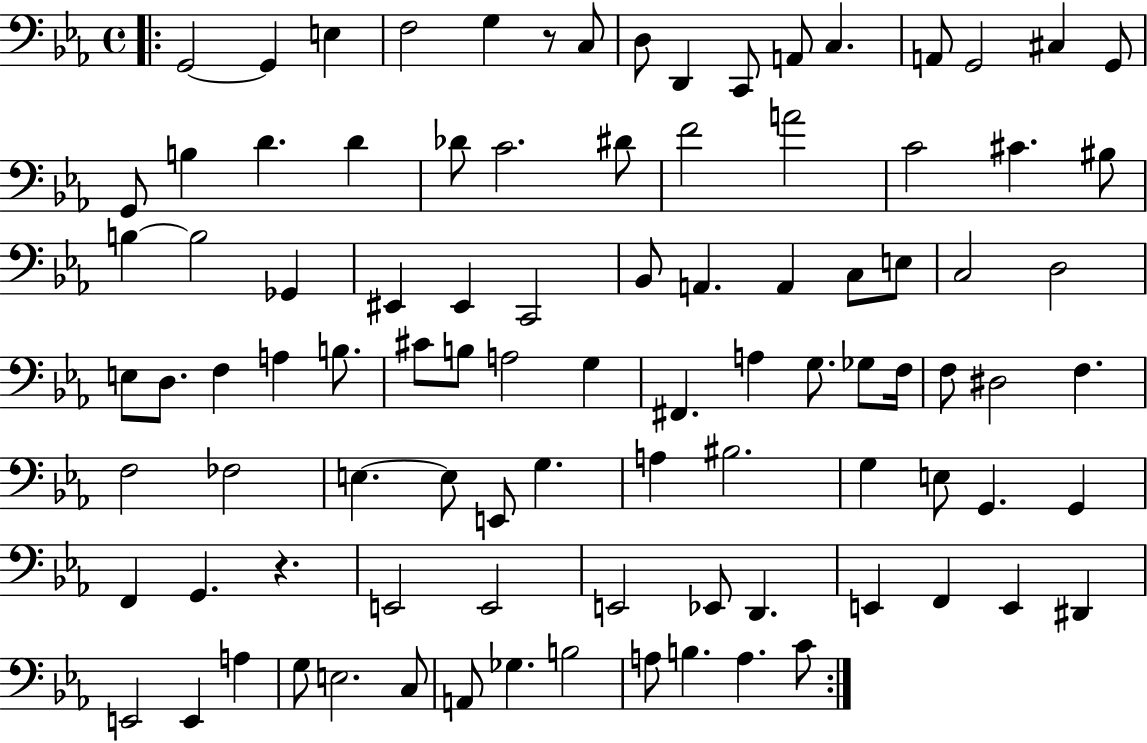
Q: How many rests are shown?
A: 2